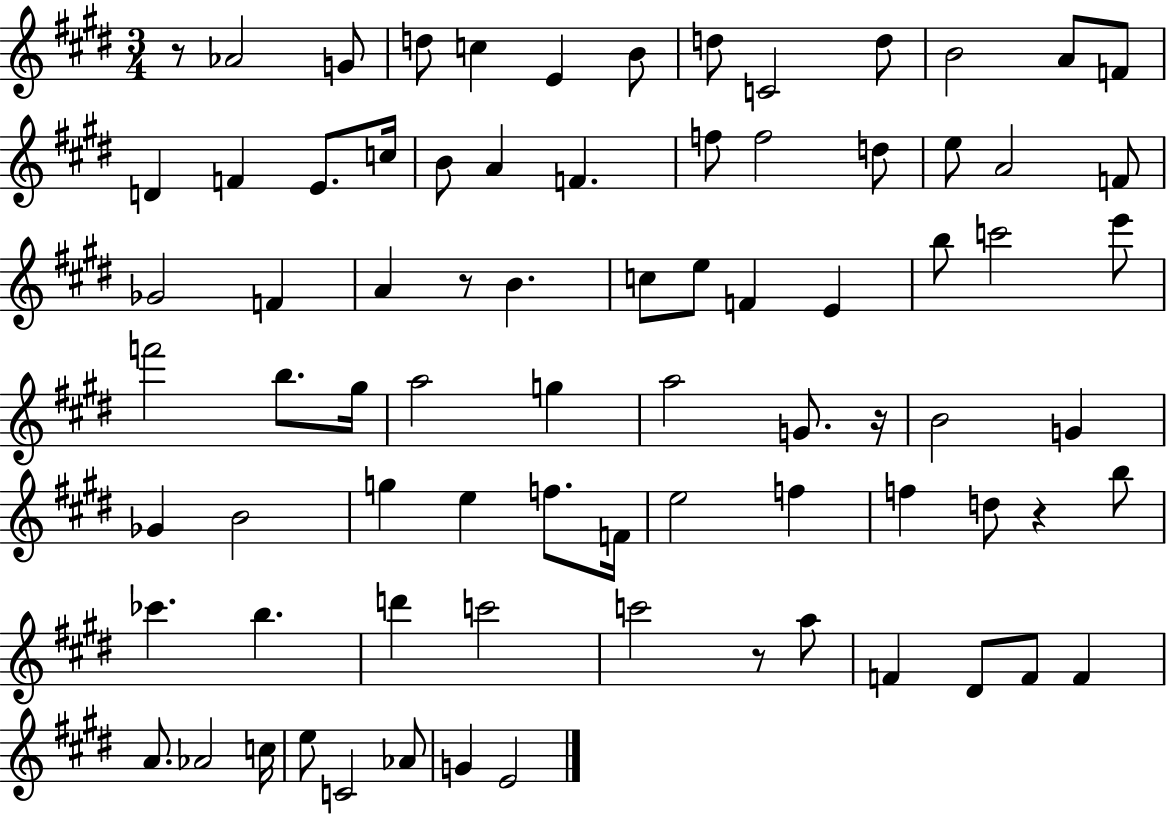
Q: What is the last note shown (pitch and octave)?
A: E4